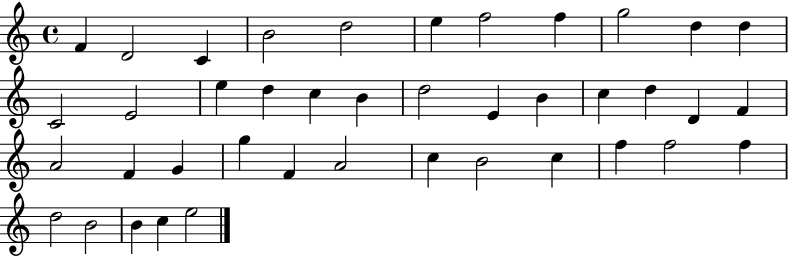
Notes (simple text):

F4/q D4/h C4/q B4/h D5/h E5/q F5/h F5/q G5/h D5/q D5/q C4/h E4/h E5/q D5/q C5/q B4/q D5/h E4/q B4/q C5/q D5/q D4/q F4/q A4/h F4/q G4/q G5/q F4/q A4/h C5/q B4/h C5/q F5/q F5/h F5/q D5/h B4/h B4/q C5/q E5/h